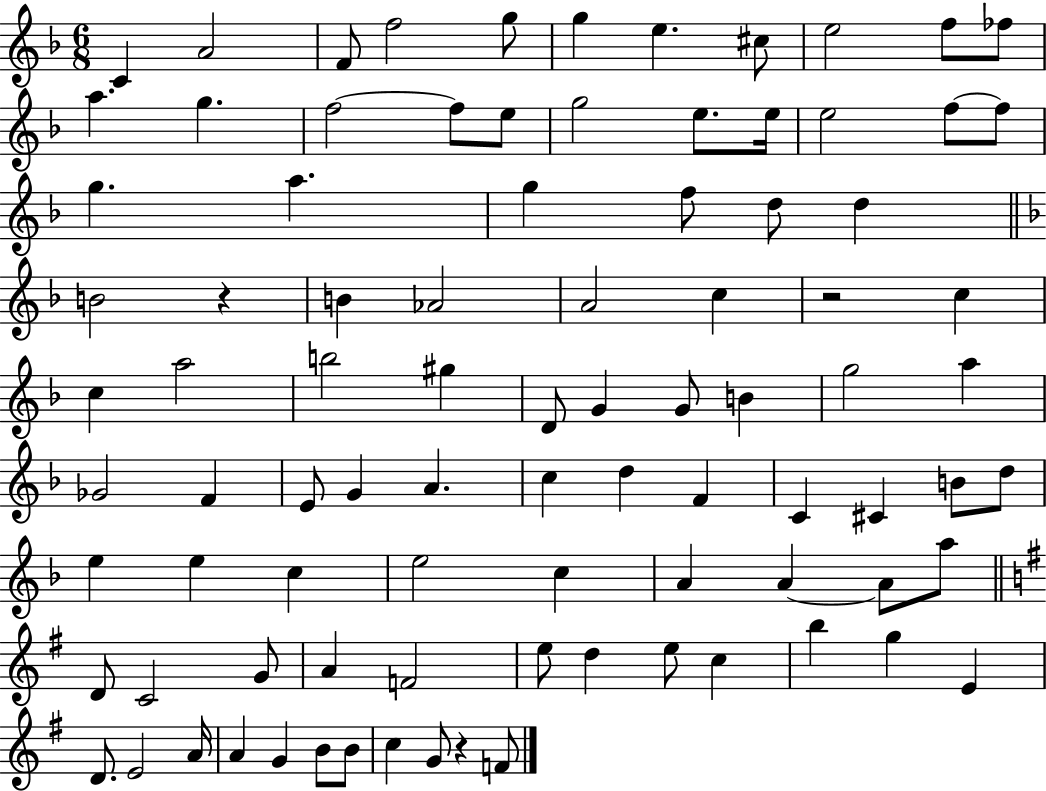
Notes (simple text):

C4/q A4/h F4/e F5/h G5/e G5/q E5/q. C#5/e E5/h F5/e Fb5/e A5/q. G5/q. F5/h F5/e E5/e G5/h E5/e. E5/s E5/h F5/e F5/e G5/q. A5/q. G5/q F5/e D5/e D5/q B4/h R/q B4/q Ab4/h A4/h C5/q R/h C5/q C5/q A5/h B5/h G#5/q D4/e G4/q G4/e B4/q G5/h A5/q Gb4/h F4/q E4/e G4/q A4/q. C5/q D5/q F4/q C4/q C#4/q B4/e D5/e E5/q E5/q C5/q E5/h C5/q A4/q A4/q A4/e A5/e D4/e C4/h G4/e A4/q F4/h E5/e D5/q E5/e C5/q B5/q G5/q E4/q D4/e. E4/h A4/s A4/q G4/q B4/e B4/e C5/q G4/e R/q F4/e